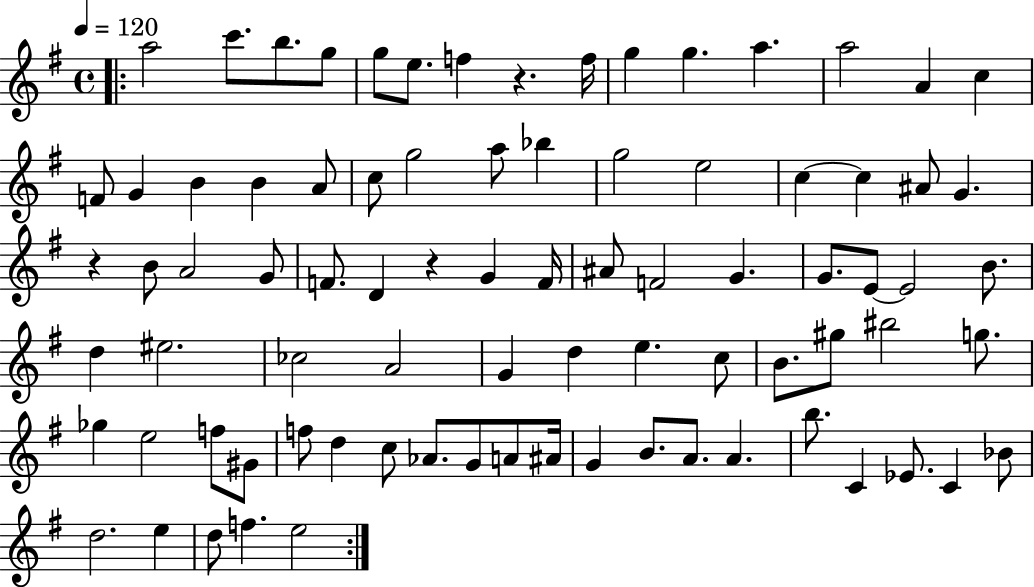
A5/h C6/e. B5/e. G5/e G5/e E5/e. F5/q R/q. F5/s G5/q G5/q. A5/q. A5/h A4/q C5/q F4/e G4/q B4/q B4/q A4/e C5/e G5/h A5/e Bb5/q G5/h E5/h C5/q C5/q A#4/e G4/q. R/q B4/e A4/h G4/e F4/e. D4/q R/q G4/q F4/s A#4/e F4/h G4/q. G4/e. E4/e E4/h B4/e. D5/q E#5/h. Cb5/h A4/h G4/q D5/q E5/q. C5/e B4/e. G#5/e B#5/h G5/e. Gb5/q E5/h F5/e G#4/e F5/e D5/q C5/e Ab4/e. G4/e A4/e A#4/s G4/q B4/e. A4/e. A4/q. B5/e. C4/q Eb4/e. C4/q Bb4/e D5/h. E5/q D5/e F5/q. E5/h